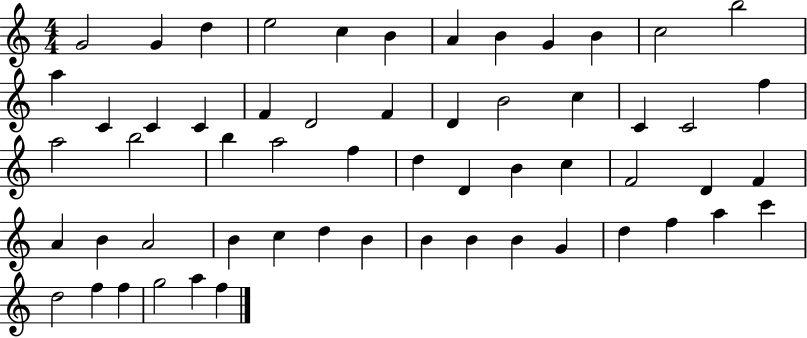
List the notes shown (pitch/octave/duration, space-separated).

G4/h G4/q D5/q E5/h C5/q B4/q A4/q B4/q G4/q B4/q C5/h B5/h A5/q C4/q C4/q C4/q F4/q D4/h F4/q D4/q B4/h C5/q C4/q C4/h F5/q A5/h B5/h B5/q A5/h F5/q D5/q D4/q B4/q C5/q F4/h D4/q F4/q A4/q B4/q A4/h B4/q C5/q D5/q B4/q B4/q B4/q B4/q G4/q D5/q F5/q A5/q C6/q D5/h F5/q F5/q G5/h A5/q F5/q